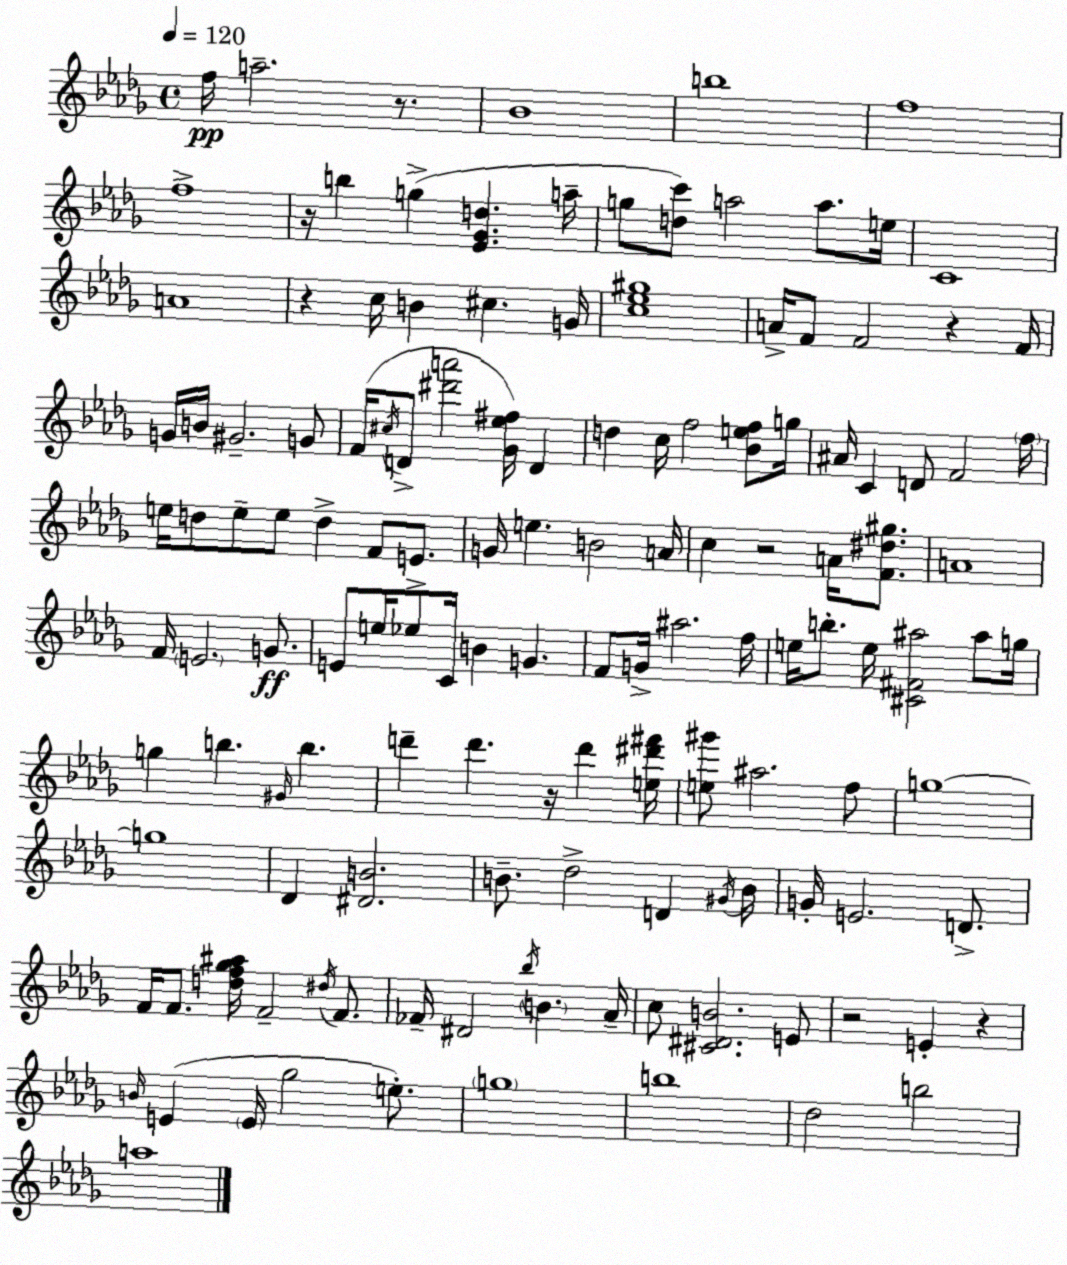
X:1
T:
M:C
L:1/8
Q:1/4=120
K:Bbm
!pp!f/2 !tenuto!=a6 z3/2 | B8 | =b8 | f8 |
!accent!f8 | z/2 =b2 (!accent!=g2 [E_G=d]3 !tenuto!=a/2 | =g [=dc']) =a4 =a3/2 =e/2 | C8 |
=A8 | z2 c/2 =B2 ^c3 =G/2 | [ce^g]8 | !accent!=A/2 F F4 z2 F/2 |
=G/2 =B/2 !tenuto!^G6 =G | (F/2 {/^c/2} !accent!=D [^d'=a']4 [Ge^f]/2) =D2 | =d2 c/2 f4 [B=ef] =g/2 | ^A/2 C2 =D F4 f/2 |
=e/2 =d !tenuto!=e =e !accent!=d2 F !accent!=E3/2 | =G/2 =e3 =B4 =A/2 | c2 z4 =A/2 [F^d^g]3/2 | =A8 |
F/2 =E6 !ff!=G3/2 | =E =e/2 _e C/2 =B2 =G3 | F !accent!=G/2 ^a6 f/2 | =e/2 .=b3/2 =e/2 [^C^F^a]4 ^a =g/2 |
=g2 =b3 {^G/2} =b3 | !tenuto!=d'2 =d'3 z/2 =d'2 [=e^d'^f']/2 | [=e^g'] ^a6 f | =g8- |
=g8 | D2 [^D=B]6 | !tenuto!=B3/2 !accent!d4 =D2 {/^G/2} =B/2 | .=G/2 =E6 !accent!=D3/2 |
F/2 F3/2 [=dfg^a]/2 !tenuto!F4 {/^d/2} F3/2 | !tenuto!_F/2 ^D4 {/b/2} =B3 !tenuto!A/2 | c [^C^D=B]6 =E | z4 .=E2 z2 |
{=B/2} (=E2 =E/2 g4 .=e3/2) | =g8 | =b8 | d4 =b4 |
=a8 |]